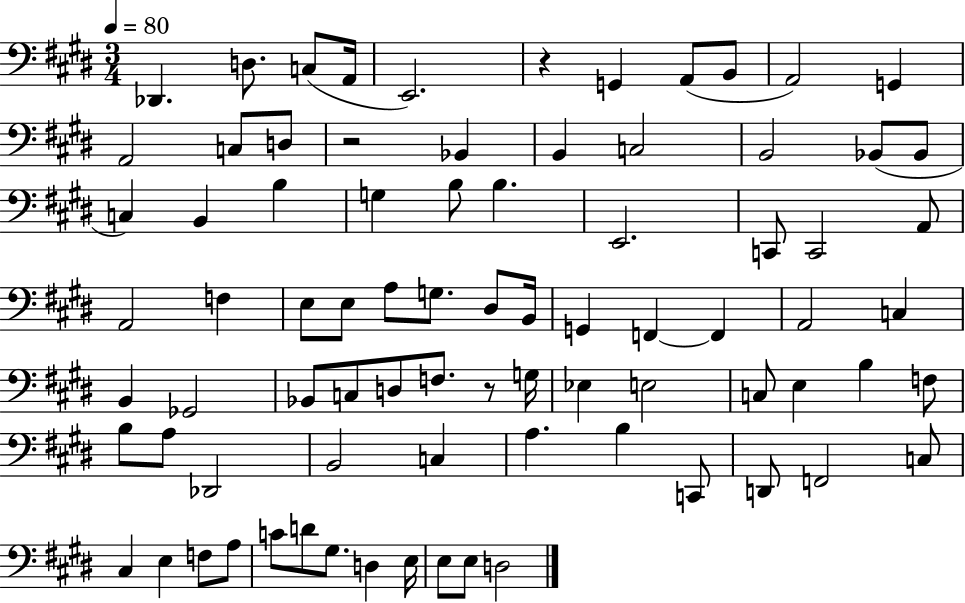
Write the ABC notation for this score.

X:1
T:
M:3/4
L:1/8
Q:1/4=80
K:E clef=bass
_D,,3 =D,3/2 (=C, A,,/2 | E,,6) | z2 =G,,2 (A,, B,, | A,,4) =G,,2 |
A,,4 =C, =D, | z4 _B,,2 | B,,2 =C,4 | B,,4 (_B,, _B,, |
=C,2) B,,2 B,2 | =G,2 B, B,3 | E,,6 | =C,, =C,,4 A,, |
A,,4 =F,2 | E, E, A, =G,3/2 D, B,,/2 | =G,,2 =F,,2- =F,,2 | A,,4 =C,2 |
B,,2 _G,,4 | _B,, =C, =D, =F,3/2 z =G,/2 | _E,2 =E,4 | =C, E,2 B,2 =F, |
B, A, _D,,4 | B,,4 =C,2 | A,3 B,2 =C,, | =D,, =F,,4 =C, |
C,2 E,2 =F, A, | =C =D G,3/2 =D,2 E,/2 | E, E, =D,4 |]